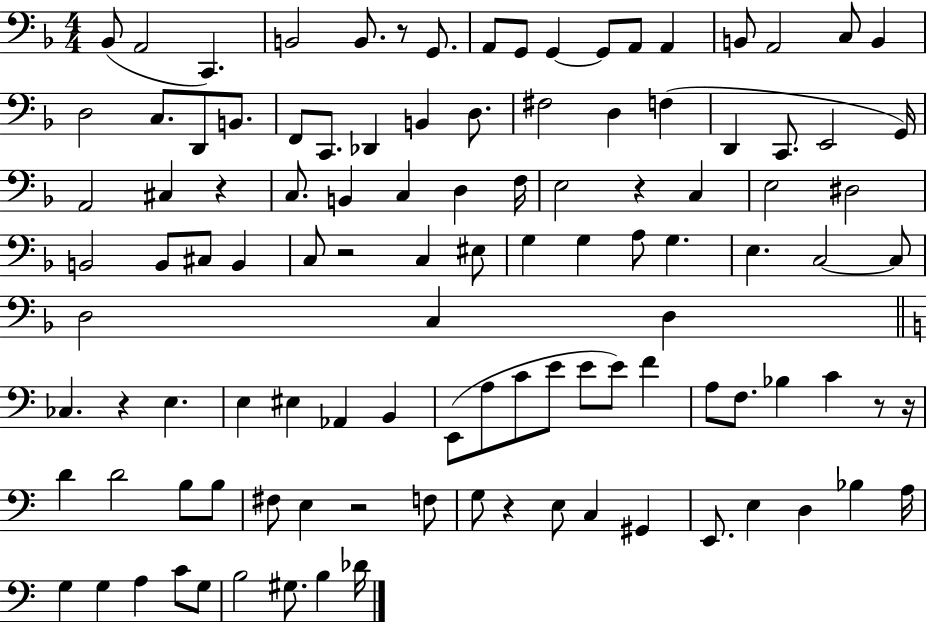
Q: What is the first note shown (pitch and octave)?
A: Bb2